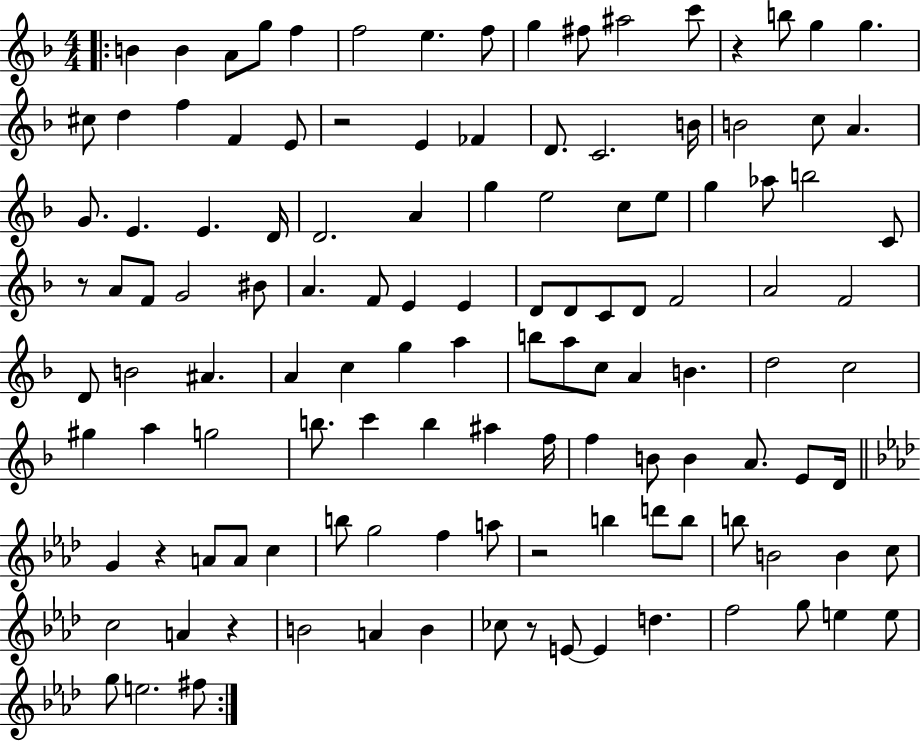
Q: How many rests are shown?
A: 7